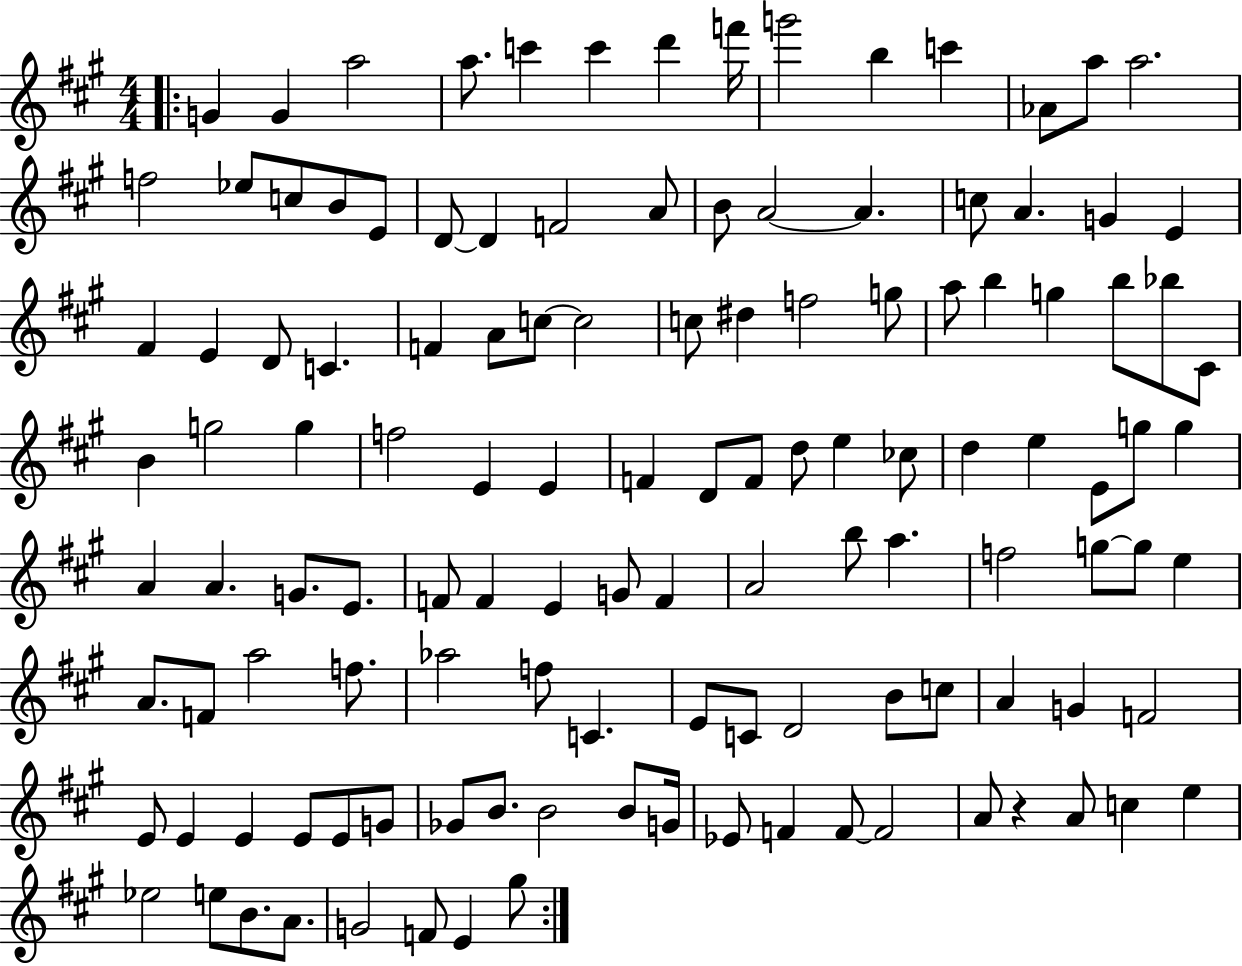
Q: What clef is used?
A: treble